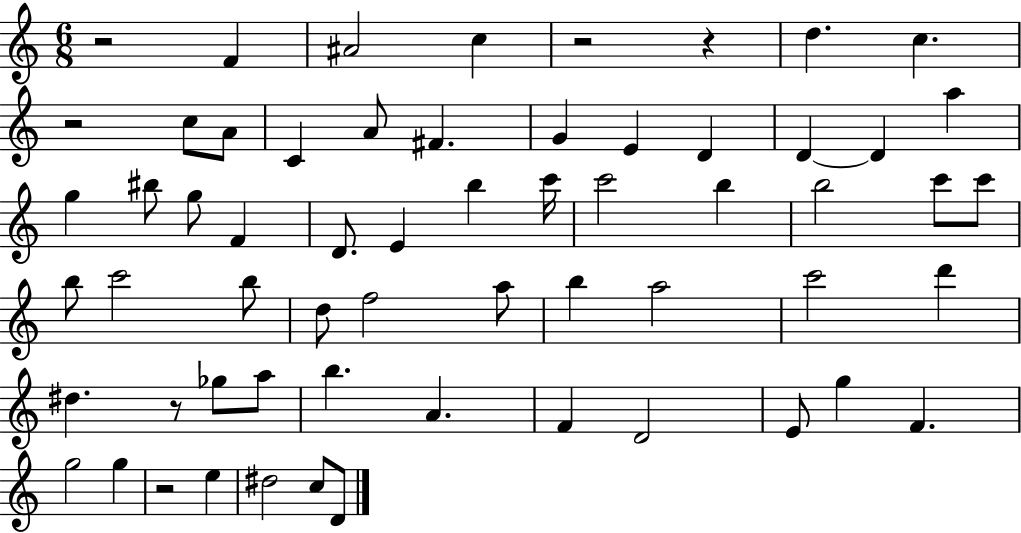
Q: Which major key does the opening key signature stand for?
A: C major